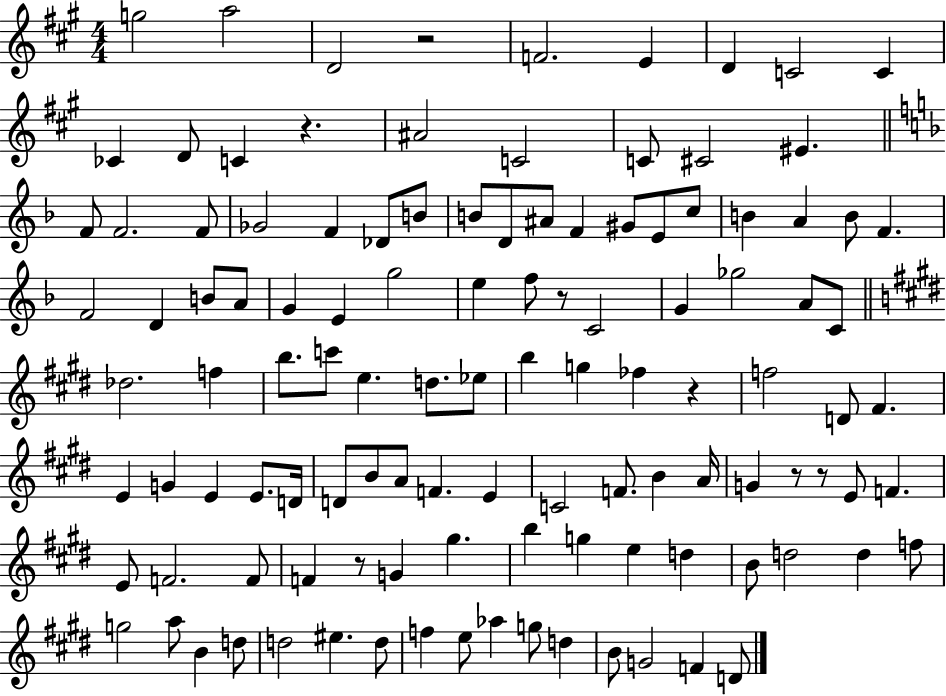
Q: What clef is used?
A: treble